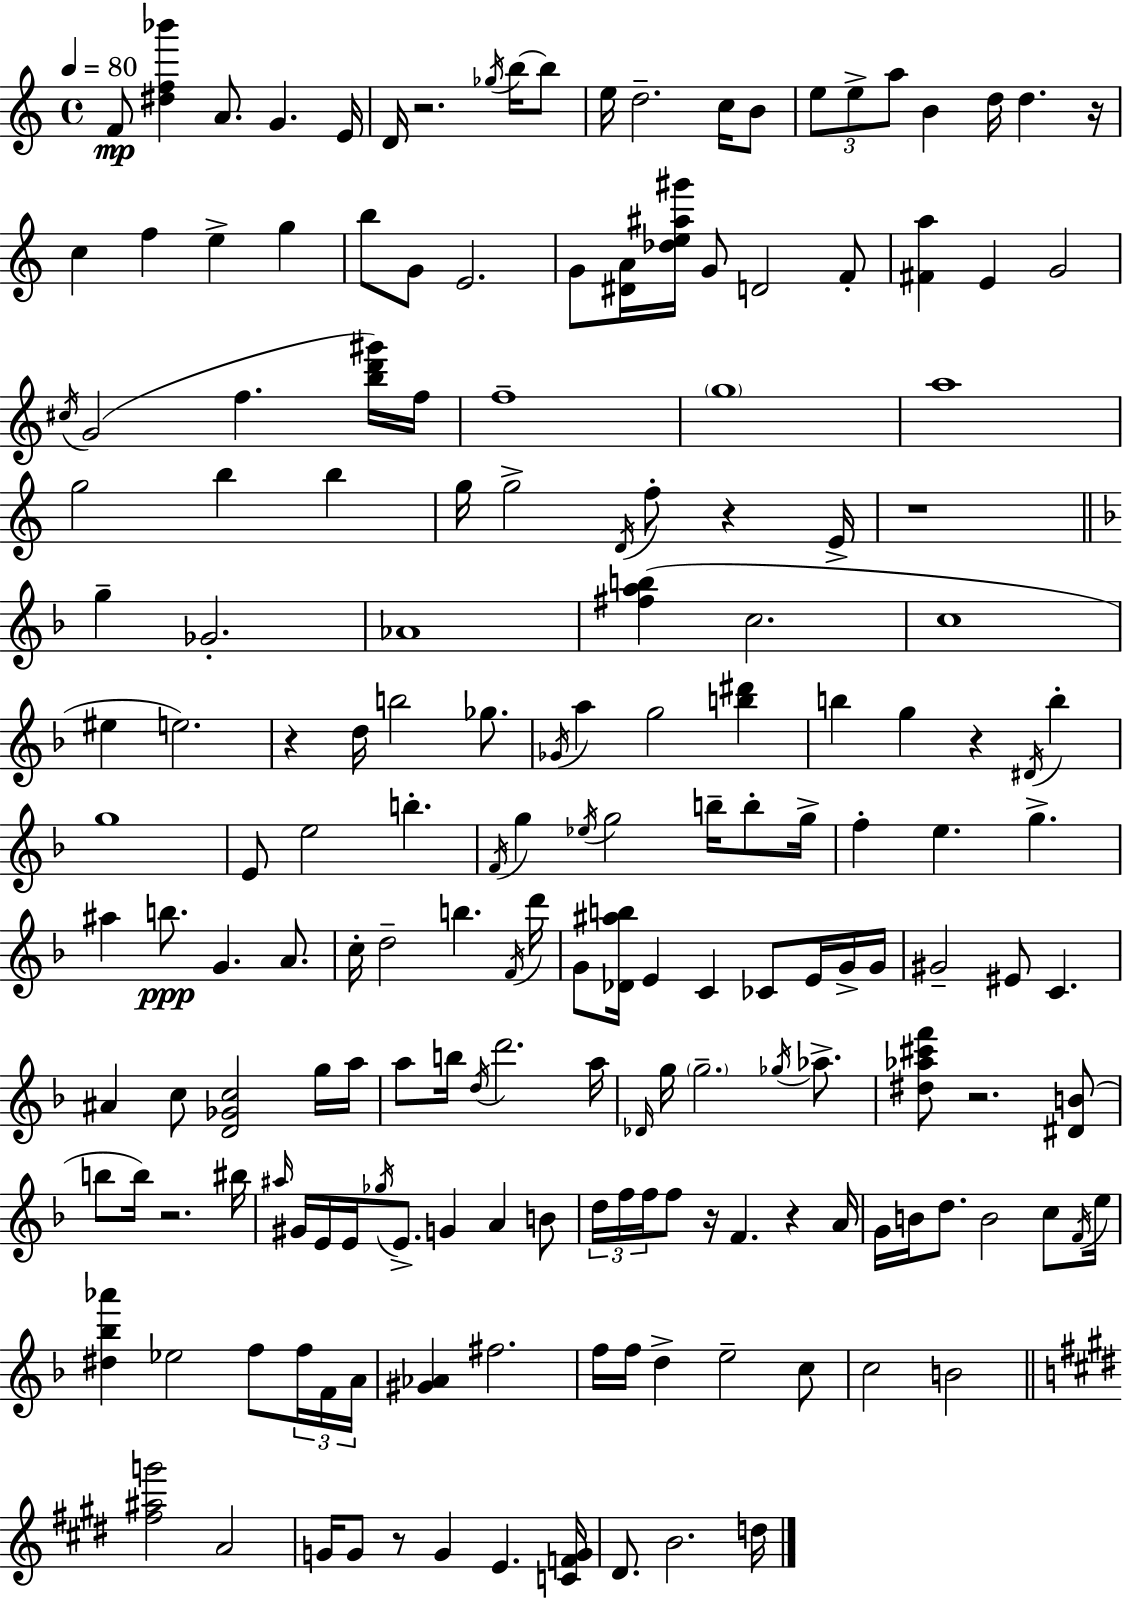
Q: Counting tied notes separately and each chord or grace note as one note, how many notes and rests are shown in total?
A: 182